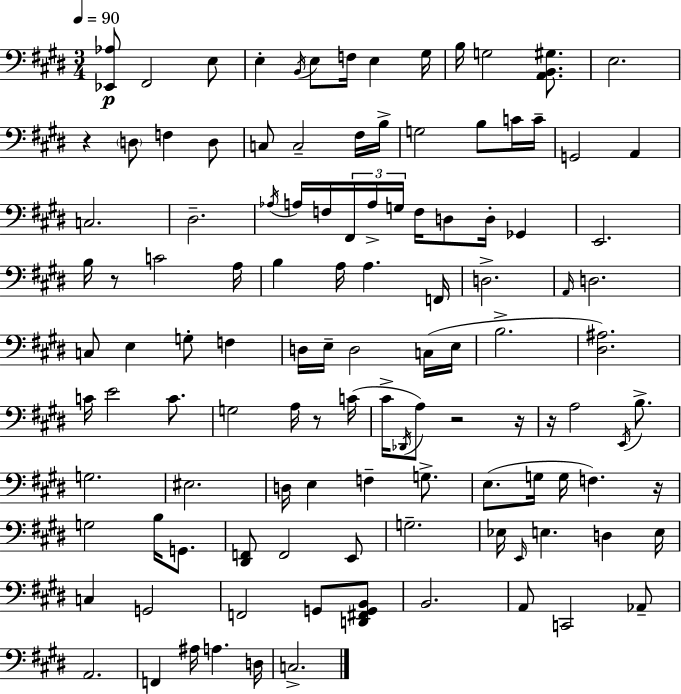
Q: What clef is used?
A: bass